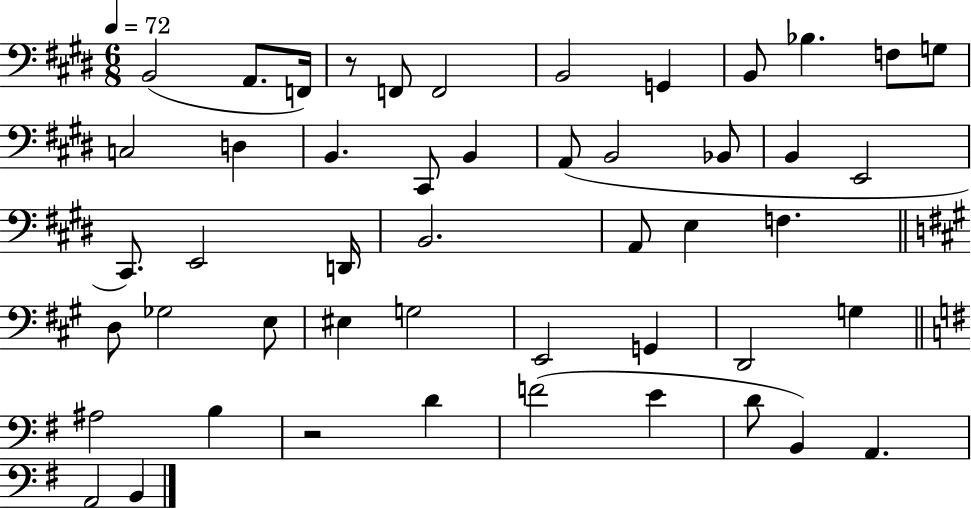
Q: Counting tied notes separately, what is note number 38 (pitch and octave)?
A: A#3